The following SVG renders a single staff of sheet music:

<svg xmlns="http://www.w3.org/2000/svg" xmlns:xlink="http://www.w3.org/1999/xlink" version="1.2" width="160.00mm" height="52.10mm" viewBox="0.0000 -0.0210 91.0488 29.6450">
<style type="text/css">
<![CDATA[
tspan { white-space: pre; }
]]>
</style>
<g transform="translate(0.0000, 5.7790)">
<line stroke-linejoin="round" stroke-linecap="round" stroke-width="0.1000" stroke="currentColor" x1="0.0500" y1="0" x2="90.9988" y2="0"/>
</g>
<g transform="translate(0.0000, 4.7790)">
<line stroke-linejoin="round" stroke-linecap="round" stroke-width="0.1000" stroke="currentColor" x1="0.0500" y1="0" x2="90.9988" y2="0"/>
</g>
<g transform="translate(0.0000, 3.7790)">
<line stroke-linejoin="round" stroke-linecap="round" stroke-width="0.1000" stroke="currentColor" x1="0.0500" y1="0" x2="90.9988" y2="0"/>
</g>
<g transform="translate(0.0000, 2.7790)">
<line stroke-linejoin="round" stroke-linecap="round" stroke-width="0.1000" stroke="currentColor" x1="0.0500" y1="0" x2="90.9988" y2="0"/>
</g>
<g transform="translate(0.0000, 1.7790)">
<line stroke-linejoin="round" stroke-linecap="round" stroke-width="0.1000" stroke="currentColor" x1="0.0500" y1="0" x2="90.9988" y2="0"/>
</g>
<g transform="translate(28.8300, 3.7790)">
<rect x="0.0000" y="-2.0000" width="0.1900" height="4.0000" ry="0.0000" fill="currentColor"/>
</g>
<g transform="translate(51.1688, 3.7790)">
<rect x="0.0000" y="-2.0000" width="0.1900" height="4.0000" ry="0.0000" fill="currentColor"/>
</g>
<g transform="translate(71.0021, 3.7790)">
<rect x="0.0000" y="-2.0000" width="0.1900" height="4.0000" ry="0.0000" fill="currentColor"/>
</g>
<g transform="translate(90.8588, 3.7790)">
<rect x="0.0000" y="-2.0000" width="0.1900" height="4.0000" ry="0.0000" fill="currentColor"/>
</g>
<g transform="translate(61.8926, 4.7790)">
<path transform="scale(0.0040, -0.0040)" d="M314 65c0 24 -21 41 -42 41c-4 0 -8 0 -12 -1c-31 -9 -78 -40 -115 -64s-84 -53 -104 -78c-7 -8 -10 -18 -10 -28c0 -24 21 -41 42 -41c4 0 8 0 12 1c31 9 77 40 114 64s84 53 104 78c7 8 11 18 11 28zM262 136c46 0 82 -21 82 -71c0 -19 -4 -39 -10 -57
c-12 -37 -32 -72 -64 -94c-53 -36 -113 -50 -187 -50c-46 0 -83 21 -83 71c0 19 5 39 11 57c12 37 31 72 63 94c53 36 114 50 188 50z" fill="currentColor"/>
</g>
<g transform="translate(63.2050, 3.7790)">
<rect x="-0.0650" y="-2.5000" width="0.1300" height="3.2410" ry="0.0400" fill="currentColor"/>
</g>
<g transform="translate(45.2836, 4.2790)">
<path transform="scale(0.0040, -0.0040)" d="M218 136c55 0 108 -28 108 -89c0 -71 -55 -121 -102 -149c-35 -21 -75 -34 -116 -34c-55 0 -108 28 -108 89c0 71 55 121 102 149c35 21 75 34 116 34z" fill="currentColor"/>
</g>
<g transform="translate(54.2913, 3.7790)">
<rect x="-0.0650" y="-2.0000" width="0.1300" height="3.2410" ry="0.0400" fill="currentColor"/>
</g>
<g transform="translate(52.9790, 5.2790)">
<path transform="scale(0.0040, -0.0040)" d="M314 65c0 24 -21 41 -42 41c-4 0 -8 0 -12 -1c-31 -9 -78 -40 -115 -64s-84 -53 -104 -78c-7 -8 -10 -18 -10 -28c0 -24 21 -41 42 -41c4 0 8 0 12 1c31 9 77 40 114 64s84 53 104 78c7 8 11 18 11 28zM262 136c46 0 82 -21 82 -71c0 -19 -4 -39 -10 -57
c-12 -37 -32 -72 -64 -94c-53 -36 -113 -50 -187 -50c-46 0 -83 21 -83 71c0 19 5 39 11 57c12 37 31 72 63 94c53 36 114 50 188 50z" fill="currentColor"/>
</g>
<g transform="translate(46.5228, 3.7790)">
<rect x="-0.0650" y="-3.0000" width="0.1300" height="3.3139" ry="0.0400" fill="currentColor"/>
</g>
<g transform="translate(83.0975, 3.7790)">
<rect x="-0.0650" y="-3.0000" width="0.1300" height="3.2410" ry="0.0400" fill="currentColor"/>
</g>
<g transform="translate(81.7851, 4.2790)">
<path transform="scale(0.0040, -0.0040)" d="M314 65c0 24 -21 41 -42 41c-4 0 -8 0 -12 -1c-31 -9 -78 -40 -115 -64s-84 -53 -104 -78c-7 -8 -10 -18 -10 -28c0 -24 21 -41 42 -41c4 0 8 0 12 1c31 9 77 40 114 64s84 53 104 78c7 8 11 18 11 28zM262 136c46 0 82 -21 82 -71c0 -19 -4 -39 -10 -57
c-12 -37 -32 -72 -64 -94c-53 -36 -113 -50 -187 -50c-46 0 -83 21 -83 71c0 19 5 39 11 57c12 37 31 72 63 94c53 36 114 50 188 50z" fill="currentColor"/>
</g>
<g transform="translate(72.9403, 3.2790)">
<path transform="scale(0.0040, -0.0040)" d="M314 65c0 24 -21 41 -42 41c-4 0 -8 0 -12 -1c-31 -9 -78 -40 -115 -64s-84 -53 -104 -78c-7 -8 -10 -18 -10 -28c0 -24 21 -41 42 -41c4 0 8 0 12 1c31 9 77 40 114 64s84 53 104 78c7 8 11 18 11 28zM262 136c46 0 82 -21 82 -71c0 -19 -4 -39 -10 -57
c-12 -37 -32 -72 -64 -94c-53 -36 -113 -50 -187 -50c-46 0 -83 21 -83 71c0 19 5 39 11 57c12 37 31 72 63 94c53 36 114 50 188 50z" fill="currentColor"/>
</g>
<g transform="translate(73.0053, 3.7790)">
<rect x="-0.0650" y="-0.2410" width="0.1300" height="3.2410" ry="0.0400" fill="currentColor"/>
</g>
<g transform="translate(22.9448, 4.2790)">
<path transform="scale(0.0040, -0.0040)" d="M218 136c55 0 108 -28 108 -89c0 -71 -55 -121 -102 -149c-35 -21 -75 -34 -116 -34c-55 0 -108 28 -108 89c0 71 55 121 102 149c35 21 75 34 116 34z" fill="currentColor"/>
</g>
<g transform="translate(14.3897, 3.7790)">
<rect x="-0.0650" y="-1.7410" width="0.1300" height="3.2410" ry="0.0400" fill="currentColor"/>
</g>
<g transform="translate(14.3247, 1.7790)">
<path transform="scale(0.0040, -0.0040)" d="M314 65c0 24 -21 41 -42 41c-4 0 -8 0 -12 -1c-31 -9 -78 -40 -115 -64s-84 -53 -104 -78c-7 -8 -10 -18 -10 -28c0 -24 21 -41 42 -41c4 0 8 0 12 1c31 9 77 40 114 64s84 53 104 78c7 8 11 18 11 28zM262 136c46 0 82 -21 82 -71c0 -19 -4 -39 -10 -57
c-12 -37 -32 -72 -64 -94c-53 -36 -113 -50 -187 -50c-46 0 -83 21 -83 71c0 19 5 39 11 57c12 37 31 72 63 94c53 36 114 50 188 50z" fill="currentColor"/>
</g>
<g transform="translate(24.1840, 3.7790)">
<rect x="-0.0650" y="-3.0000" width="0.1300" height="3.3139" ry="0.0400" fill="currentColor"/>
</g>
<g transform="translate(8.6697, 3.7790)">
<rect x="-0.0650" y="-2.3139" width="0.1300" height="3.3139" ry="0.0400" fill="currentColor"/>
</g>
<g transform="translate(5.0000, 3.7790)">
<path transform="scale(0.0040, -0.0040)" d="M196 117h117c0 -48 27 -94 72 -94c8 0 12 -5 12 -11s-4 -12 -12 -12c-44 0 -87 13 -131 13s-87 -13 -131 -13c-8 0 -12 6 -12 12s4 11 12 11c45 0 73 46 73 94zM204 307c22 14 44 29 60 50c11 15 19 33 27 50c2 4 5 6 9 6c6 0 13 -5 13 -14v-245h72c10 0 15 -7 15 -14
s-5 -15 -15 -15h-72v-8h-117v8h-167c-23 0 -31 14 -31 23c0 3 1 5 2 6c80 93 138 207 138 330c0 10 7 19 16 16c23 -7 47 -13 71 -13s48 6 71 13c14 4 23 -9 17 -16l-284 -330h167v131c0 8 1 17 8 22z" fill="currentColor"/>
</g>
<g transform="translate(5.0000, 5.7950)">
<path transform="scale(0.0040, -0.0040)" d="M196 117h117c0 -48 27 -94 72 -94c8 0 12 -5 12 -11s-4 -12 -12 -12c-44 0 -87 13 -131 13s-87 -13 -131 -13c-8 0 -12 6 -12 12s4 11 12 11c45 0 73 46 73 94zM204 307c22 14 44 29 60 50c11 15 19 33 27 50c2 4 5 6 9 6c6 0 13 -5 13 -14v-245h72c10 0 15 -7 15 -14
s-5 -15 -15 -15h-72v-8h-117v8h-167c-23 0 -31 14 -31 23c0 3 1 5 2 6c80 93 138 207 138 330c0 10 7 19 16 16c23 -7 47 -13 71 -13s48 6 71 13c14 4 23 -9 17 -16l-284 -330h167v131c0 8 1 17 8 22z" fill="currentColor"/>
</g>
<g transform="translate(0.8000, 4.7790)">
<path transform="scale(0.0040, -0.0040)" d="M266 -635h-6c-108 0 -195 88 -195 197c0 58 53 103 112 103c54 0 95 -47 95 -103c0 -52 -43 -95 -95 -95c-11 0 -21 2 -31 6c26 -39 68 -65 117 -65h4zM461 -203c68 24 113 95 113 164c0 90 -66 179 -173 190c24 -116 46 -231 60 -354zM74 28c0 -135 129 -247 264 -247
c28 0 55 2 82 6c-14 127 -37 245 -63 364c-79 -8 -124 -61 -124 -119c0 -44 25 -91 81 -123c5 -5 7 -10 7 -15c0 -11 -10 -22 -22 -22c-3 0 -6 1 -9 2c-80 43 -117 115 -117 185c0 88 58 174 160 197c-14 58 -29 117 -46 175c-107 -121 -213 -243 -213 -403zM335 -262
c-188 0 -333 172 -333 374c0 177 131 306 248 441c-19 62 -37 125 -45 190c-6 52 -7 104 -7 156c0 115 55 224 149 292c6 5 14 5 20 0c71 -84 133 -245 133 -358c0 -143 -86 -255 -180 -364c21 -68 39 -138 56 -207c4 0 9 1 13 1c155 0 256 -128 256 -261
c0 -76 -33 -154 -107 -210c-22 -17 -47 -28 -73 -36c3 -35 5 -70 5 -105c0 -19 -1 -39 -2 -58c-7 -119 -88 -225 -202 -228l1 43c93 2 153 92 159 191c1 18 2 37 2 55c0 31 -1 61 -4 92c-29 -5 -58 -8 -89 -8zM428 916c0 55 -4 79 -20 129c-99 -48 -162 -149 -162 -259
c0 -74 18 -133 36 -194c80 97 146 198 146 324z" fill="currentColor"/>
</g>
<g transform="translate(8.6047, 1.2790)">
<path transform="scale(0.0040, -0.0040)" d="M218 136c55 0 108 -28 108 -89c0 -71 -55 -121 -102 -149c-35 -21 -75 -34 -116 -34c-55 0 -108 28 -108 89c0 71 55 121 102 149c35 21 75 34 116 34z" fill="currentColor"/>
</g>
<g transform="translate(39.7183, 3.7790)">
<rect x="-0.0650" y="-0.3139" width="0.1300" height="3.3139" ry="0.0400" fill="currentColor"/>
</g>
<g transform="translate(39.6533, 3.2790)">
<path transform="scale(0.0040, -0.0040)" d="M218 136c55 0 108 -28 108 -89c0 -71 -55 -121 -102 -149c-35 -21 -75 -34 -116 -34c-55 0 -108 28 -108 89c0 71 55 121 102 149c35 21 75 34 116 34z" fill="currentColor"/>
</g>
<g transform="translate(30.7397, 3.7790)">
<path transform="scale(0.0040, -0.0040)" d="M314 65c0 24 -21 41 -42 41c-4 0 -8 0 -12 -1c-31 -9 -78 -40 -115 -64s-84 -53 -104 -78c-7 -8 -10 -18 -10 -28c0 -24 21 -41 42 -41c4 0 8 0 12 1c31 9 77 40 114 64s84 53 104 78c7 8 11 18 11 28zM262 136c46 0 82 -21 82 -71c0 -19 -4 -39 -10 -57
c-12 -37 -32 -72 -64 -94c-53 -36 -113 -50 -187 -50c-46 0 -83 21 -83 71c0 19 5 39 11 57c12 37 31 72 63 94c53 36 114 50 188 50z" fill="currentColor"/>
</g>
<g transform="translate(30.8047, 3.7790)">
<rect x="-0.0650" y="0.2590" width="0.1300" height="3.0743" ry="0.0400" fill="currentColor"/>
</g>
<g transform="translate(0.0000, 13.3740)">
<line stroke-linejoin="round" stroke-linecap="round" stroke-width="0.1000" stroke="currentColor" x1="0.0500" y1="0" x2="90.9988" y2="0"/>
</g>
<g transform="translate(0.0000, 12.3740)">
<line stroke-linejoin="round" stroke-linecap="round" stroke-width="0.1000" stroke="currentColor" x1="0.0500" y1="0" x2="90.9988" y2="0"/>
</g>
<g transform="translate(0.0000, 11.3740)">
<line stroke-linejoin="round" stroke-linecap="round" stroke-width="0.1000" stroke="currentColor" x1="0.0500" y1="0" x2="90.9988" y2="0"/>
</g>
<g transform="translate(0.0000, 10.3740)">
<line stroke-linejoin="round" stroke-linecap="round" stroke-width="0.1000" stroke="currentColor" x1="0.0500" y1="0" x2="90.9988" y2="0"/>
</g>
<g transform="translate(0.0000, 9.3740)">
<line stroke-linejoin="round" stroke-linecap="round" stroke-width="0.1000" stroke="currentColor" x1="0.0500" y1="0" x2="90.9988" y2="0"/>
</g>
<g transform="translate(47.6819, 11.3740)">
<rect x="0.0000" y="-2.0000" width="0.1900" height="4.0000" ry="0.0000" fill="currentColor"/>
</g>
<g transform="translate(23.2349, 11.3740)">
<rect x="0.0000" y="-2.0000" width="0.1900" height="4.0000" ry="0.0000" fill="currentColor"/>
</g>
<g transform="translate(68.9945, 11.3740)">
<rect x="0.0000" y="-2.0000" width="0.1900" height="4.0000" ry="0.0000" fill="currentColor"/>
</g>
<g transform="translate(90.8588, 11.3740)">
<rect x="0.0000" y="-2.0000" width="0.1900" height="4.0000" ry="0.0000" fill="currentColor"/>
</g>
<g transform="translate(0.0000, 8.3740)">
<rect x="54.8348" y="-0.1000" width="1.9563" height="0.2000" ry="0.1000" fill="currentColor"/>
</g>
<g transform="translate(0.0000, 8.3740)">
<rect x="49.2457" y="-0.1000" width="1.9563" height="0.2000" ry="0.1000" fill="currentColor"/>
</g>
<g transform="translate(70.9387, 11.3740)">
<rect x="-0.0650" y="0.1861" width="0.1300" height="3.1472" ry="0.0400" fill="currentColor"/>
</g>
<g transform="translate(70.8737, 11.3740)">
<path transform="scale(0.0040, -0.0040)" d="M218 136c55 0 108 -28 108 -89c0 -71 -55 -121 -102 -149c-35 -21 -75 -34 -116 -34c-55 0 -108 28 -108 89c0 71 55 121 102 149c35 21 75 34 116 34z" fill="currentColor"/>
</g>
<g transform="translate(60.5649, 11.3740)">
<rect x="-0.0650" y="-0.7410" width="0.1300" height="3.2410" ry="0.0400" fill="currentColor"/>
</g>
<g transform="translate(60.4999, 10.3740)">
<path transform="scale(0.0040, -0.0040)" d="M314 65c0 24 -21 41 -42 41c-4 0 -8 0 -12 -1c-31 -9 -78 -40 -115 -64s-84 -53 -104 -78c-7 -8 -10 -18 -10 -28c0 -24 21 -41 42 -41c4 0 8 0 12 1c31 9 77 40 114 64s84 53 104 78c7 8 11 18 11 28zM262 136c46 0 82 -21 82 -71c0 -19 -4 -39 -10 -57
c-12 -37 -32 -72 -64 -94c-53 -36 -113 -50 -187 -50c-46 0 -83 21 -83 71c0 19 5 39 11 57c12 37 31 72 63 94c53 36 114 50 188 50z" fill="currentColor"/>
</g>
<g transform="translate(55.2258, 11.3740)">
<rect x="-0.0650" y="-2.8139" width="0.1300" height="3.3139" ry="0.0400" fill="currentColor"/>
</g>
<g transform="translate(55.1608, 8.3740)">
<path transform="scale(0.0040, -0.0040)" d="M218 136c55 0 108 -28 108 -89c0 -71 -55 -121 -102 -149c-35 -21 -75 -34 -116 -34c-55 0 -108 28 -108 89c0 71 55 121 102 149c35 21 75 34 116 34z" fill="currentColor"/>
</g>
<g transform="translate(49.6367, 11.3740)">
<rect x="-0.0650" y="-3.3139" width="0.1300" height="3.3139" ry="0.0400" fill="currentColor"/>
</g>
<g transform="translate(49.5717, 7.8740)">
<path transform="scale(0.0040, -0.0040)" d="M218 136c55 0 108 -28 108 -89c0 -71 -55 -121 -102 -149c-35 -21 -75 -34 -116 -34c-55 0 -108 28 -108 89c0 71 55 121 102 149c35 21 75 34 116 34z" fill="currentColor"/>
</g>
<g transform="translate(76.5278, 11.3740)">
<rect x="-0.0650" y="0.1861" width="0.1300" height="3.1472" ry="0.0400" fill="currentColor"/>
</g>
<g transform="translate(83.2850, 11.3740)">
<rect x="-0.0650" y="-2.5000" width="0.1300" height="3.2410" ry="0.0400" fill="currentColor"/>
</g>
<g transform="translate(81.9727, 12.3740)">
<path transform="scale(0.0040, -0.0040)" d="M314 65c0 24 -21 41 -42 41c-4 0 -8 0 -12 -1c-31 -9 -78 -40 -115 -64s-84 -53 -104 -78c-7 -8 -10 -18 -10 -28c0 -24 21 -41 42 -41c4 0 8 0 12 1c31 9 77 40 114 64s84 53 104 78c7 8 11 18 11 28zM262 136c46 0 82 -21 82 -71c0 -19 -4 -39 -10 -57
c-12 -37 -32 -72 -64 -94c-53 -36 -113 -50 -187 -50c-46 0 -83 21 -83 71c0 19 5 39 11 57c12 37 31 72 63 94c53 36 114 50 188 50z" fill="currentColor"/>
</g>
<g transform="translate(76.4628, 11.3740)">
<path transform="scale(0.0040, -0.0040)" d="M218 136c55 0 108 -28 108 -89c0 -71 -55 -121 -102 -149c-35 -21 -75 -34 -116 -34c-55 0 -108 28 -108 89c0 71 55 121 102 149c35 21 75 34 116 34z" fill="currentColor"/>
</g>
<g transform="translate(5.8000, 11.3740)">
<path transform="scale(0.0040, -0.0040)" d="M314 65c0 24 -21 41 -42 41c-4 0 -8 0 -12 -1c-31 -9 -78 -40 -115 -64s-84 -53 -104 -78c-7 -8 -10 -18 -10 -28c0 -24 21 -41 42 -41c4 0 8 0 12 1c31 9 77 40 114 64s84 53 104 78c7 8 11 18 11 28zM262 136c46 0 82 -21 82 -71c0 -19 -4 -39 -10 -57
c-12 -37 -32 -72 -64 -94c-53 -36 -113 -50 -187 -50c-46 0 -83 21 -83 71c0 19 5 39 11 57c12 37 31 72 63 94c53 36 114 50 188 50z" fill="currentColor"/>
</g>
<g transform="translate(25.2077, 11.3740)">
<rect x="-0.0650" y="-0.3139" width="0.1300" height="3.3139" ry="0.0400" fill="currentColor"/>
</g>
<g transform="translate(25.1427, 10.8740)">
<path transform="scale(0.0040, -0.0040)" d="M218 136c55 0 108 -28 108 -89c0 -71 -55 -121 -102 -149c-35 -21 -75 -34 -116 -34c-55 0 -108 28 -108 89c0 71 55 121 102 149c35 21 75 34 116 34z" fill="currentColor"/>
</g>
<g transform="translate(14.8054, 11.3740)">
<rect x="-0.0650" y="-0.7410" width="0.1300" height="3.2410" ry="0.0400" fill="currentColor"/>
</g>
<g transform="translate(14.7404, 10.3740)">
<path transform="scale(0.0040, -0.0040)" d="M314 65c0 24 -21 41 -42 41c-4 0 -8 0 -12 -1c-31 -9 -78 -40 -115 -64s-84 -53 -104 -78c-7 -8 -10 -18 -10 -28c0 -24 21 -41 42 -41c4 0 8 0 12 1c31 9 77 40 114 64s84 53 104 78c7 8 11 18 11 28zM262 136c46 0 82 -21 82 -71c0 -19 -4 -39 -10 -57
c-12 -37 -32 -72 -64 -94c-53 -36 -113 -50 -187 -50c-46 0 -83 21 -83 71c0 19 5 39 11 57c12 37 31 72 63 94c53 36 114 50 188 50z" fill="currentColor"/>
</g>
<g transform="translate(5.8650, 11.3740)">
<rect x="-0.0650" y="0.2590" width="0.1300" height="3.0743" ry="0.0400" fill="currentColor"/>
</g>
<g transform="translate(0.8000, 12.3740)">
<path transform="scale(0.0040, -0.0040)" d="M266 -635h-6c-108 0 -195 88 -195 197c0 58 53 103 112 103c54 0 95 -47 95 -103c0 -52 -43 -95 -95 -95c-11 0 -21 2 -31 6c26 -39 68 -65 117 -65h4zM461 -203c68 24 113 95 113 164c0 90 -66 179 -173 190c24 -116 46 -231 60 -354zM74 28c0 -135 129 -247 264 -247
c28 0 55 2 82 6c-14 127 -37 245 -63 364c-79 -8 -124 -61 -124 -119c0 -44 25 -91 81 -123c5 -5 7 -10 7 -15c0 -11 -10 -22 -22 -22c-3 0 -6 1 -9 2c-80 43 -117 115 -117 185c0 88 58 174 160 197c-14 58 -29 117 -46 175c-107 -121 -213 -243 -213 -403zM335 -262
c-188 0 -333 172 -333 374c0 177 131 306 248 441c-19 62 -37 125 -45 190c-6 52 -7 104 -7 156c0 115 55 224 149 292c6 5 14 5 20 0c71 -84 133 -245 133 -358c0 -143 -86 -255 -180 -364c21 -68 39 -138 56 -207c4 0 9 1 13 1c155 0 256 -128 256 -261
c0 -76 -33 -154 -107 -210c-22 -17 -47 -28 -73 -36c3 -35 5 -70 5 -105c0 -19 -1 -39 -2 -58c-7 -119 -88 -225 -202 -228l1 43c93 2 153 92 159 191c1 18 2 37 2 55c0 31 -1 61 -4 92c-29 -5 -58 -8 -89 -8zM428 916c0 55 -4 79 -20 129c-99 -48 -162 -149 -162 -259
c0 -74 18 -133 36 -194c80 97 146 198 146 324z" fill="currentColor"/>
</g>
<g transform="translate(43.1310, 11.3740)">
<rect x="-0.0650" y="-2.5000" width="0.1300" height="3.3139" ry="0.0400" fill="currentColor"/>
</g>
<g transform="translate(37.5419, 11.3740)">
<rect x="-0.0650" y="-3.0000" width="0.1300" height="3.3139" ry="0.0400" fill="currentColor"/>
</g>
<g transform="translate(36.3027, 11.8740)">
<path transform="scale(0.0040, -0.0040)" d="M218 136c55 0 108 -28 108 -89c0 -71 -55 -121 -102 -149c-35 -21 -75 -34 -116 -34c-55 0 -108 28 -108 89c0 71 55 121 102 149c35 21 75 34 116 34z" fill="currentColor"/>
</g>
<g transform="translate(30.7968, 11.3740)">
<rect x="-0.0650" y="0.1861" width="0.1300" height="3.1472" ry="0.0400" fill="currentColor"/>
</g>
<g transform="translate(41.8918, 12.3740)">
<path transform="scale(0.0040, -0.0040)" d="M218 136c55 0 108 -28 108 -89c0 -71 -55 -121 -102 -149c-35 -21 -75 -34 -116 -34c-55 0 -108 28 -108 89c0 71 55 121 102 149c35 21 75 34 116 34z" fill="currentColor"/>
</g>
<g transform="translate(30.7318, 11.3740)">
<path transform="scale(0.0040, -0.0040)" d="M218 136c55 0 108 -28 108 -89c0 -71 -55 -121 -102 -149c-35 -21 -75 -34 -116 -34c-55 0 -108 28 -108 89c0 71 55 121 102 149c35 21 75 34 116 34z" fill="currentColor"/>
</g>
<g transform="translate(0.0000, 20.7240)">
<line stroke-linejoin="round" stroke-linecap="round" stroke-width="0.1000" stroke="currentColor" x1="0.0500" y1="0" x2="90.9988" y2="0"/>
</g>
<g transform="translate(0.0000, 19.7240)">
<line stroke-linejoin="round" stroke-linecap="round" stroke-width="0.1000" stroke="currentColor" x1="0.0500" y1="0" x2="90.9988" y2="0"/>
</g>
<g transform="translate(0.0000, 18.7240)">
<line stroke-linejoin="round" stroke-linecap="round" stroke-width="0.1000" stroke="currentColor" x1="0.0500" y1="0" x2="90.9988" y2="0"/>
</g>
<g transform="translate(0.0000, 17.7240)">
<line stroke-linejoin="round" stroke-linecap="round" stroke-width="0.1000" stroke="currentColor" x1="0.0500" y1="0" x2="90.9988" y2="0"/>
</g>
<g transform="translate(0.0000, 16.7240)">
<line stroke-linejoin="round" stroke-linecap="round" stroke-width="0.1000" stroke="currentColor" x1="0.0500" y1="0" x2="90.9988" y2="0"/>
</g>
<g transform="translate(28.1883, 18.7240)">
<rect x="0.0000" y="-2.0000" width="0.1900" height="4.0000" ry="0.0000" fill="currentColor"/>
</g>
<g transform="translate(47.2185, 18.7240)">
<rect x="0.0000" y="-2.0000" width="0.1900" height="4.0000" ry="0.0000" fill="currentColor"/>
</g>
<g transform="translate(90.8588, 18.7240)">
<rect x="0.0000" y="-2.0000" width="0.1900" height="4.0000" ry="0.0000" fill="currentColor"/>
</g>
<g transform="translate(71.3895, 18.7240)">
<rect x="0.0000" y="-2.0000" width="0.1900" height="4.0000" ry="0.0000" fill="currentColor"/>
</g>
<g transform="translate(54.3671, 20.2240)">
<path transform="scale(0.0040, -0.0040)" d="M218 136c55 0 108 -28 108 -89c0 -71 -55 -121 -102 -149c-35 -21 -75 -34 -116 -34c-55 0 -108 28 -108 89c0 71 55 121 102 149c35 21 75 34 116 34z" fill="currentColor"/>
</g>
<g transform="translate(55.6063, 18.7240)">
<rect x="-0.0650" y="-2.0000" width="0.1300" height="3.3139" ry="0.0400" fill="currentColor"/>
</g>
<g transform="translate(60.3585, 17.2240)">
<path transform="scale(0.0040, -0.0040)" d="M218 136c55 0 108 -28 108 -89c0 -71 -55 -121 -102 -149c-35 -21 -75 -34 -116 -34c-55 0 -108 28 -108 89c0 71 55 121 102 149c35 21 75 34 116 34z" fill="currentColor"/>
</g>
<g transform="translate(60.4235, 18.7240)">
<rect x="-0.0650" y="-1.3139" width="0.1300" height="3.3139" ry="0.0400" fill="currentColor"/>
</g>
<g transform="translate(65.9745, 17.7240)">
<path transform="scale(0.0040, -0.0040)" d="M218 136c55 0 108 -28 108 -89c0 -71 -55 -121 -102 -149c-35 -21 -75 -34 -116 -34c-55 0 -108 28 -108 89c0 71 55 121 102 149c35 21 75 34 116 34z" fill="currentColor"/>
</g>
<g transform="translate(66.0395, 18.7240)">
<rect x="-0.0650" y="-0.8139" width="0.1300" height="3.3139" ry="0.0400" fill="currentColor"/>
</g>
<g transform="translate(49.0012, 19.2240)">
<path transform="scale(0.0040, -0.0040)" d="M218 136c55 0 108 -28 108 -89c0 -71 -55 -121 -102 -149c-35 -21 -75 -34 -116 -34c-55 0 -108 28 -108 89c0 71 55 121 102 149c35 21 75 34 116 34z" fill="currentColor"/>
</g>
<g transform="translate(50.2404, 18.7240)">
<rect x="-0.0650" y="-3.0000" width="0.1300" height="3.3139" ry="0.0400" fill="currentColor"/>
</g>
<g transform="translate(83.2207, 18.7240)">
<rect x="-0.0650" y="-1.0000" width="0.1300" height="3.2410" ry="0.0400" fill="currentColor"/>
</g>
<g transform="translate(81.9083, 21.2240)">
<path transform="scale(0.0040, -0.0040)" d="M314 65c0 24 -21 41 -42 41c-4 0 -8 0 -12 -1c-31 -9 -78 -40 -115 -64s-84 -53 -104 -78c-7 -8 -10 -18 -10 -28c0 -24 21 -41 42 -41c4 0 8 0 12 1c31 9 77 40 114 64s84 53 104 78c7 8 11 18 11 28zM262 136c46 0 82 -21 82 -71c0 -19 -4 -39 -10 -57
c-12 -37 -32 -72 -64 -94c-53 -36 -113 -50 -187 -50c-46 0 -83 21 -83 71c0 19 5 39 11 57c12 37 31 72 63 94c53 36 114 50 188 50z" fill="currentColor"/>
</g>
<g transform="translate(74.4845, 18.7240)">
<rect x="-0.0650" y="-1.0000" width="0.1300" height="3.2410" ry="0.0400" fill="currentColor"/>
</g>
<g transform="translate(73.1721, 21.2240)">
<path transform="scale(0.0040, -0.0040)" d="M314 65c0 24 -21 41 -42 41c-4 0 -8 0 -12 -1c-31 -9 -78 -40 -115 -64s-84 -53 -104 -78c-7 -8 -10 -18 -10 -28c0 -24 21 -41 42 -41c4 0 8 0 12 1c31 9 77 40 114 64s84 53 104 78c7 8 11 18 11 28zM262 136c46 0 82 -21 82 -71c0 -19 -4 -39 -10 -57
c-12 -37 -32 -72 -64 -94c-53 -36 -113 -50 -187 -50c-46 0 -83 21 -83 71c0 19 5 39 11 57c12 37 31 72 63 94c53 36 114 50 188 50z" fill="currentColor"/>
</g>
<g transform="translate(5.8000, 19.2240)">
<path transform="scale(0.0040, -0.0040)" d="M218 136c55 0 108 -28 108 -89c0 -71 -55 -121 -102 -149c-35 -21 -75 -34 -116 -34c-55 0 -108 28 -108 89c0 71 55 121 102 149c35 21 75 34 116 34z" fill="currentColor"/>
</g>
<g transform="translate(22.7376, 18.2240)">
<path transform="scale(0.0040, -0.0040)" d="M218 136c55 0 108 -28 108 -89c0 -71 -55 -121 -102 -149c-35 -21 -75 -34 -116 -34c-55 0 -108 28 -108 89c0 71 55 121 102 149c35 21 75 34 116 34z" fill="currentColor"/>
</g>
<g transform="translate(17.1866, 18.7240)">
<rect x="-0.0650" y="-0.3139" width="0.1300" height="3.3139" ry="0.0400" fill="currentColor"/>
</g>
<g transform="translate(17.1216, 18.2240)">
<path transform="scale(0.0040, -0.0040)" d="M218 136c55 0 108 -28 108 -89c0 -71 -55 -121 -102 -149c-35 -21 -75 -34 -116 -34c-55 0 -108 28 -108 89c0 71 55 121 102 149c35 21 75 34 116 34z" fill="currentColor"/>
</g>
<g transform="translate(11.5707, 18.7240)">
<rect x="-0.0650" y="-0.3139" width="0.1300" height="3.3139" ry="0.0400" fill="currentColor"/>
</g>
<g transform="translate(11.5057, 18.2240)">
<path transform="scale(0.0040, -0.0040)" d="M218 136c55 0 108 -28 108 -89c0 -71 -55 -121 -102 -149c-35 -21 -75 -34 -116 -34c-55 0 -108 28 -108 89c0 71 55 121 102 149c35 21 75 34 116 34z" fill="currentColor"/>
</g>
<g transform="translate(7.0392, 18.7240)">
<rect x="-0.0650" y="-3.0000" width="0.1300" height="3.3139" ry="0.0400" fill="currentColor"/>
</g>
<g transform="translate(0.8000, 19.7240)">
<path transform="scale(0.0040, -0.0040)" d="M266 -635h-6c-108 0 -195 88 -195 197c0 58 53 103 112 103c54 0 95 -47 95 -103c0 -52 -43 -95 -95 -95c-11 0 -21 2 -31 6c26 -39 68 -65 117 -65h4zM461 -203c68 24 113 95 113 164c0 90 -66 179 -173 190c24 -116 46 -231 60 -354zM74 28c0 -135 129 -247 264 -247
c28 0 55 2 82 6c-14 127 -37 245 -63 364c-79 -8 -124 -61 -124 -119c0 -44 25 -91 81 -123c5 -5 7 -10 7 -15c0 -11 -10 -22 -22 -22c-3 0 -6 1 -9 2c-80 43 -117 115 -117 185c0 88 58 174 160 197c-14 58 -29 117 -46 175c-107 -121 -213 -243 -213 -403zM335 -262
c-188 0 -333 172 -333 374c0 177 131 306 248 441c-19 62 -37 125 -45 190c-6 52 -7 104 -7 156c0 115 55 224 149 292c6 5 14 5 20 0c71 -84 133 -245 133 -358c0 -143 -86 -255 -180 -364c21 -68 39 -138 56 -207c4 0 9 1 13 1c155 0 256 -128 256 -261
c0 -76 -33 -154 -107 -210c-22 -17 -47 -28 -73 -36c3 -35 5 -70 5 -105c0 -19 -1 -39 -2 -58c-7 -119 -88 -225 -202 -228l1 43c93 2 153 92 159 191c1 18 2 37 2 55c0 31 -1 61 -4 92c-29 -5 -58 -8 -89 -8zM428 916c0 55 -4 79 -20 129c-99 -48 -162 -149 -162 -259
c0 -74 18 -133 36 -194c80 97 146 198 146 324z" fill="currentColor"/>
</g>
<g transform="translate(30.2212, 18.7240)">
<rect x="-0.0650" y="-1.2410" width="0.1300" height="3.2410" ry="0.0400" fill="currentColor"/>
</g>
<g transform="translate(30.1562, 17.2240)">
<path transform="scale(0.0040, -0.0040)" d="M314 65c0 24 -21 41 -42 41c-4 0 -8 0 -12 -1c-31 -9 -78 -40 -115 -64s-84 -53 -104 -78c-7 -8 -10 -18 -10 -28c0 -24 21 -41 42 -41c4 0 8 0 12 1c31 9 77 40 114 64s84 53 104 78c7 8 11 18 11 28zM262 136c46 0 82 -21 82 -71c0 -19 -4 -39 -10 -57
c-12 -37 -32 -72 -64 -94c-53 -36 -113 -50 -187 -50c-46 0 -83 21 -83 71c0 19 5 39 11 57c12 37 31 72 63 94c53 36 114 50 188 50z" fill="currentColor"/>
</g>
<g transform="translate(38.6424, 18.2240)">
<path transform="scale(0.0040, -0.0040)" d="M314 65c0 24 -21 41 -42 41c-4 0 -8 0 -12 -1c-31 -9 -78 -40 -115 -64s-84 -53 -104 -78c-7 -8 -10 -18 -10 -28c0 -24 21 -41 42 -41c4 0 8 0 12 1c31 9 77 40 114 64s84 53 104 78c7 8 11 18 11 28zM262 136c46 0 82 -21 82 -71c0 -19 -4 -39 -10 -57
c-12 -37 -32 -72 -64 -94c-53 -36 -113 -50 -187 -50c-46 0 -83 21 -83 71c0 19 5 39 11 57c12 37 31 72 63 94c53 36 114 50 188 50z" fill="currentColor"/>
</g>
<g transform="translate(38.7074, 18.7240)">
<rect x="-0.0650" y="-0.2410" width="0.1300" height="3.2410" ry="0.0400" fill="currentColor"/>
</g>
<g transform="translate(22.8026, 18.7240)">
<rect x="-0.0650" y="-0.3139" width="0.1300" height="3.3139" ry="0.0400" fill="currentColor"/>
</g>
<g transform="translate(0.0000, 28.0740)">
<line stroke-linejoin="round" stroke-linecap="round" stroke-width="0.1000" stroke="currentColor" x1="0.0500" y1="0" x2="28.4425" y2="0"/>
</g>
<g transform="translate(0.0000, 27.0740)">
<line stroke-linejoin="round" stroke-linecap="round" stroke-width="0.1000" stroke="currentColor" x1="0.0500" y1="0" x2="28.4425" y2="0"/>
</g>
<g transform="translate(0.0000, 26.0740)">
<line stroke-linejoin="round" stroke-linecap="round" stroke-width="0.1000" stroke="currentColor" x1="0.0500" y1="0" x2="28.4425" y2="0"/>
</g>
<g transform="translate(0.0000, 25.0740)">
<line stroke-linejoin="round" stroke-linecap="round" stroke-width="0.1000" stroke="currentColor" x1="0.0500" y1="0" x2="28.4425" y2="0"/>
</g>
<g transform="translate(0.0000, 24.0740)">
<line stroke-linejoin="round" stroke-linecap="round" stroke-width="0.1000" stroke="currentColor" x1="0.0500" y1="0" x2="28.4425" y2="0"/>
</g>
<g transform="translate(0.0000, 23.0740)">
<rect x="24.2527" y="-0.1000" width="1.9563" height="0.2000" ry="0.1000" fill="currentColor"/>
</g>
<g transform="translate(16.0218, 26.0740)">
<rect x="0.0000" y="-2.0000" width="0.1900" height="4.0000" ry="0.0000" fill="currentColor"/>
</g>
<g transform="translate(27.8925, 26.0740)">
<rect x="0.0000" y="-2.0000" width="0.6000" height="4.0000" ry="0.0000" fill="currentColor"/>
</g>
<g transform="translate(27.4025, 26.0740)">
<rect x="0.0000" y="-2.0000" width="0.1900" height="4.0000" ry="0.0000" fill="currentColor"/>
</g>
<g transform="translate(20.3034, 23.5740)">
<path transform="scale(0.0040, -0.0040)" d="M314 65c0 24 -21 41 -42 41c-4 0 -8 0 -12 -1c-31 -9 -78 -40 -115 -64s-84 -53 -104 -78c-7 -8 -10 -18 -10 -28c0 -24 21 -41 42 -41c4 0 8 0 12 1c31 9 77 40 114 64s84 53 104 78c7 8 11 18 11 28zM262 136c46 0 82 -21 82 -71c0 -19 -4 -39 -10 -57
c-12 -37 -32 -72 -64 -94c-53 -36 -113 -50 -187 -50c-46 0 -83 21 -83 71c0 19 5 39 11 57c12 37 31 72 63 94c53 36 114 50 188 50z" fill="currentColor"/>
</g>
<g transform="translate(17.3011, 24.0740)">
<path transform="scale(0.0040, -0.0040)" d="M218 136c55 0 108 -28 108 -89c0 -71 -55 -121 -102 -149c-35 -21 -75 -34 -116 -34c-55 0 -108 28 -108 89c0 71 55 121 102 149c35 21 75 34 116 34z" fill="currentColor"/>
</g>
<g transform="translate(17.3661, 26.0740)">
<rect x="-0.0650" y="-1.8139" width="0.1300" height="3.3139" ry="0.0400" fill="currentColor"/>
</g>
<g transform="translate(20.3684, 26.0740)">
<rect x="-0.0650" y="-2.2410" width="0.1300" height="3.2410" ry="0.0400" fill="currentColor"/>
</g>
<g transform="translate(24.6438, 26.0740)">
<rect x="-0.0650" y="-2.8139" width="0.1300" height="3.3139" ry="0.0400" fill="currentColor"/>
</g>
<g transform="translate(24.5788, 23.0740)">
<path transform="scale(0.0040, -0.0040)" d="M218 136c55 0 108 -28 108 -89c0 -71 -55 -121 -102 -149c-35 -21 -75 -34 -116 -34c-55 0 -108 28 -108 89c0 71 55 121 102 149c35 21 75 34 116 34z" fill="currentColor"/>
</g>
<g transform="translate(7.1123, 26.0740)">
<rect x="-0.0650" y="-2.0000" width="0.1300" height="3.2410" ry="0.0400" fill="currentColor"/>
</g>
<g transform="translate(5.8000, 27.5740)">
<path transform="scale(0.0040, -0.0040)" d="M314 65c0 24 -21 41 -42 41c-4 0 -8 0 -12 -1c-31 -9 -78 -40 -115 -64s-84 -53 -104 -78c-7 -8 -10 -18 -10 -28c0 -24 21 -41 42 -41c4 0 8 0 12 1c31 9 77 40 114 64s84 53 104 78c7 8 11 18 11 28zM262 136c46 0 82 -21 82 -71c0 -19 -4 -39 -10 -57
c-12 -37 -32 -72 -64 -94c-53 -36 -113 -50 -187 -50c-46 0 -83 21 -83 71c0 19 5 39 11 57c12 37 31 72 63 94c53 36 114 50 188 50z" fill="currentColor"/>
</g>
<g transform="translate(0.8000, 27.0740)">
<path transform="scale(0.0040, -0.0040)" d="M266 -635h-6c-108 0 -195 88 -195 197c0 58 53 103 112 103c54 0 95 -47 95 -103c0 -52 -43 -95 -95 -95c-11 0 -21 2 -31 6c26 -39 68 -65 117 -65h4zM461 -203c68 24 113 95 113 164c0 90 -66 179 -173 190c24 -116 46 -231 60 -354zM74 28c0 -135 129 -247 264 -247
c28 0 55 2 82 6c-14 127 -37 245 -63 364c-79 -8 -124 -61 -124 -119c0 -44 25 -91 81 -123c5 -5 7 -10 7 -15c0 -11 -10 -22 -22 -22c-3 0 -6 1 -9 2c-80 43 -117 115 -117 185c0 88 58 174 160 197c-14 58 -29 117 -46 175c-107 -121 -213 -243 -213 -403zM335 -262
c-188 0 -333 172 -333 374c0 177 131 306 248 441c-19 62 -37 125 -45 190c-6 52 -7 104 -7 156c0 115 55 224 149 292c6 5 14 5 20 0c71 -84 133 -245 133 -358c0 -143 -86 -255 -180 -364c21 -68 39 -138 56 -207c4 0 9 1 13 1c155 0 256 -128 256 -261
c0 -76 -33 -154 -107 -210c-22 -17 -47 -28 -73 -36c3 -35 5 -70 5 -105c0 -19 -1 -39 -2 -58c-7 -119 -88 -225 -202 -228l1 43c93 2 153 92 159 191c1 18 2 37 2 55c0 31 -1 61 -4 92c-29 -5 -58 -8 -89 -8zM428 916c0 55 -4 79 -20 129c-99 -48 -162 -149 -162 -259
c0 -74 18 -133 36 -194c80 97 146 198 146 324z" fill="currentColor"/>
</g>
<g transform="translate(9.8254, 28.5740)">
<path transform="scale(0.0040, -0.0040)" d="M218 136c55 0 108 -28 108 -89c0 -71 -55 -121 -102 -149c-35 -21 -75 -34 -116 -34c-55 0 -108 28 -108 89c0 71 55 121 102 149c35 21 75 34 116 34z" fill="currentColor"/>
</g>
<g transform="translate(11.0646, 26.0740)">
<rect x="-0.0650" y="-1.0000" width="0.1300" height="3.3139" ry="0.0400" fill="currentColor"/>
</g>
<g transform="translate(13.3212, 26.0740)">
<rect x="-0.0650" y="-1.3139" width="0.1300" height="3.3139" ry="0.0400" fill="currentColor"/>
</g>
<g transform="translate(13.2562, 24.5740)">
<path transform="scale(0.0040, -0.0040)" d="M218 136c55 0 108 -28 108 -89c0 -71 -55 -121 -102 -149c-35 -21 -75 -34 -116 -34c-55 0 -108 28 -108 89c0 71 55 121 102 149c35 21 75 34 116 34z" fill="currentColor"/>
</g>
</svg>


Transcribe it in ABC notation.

X:1
T:
M:4/4
L:1/8
K:C
g2 f4 A2 | B4 c2 A2 | F4 G4 | c4 A4 |
B4 d4 | c2 B2 A2 G2 | b2 a2 d4 | B2 B2 G4 |
A2 c2 c2 c2 | e4 c4 | A2 F2 e2 d2 | D4 D4 |
F4 D2 e2 | f2 g4 a2 |]